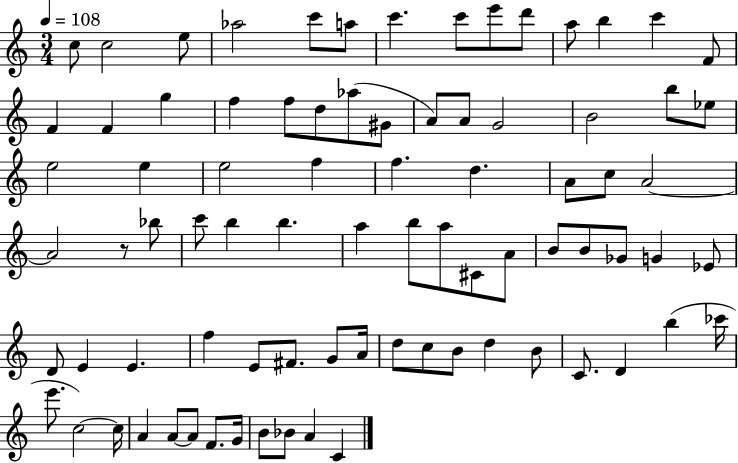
C5/e C5/h E5/e Ab5/h C6/e A5/e C6/q. C6/e E6/e D6/e A5/e B5/q C6/q F4/e F4/q F4/q G5/q F5/q F5/e D5/e Ab5/e G#4/e A4/e A4/e G4/h B4/h B5/e Eb5/e E5/h E5/q E5/h F5/q F5/q. D5/q. A4/e C5/e A4/h A4/h R/e Bb5/e C6/e B5/q B5/q. A5/q B5/e A5/e C#4/e A4/e B4/e B4/e Gb4/e G4/q Eb4/e D4/e E4/q E4/q. F5/q E4/e F#4/e. G4/e A4/s D5/e C5/e B4/e D5/q B4/e C4/e. D4/q B5/q Cb6/s E6/e. C5/h C5/s A4/q A4/e A4/e F4/e. G4/s B4/e Bb4/e A4/q C4/q